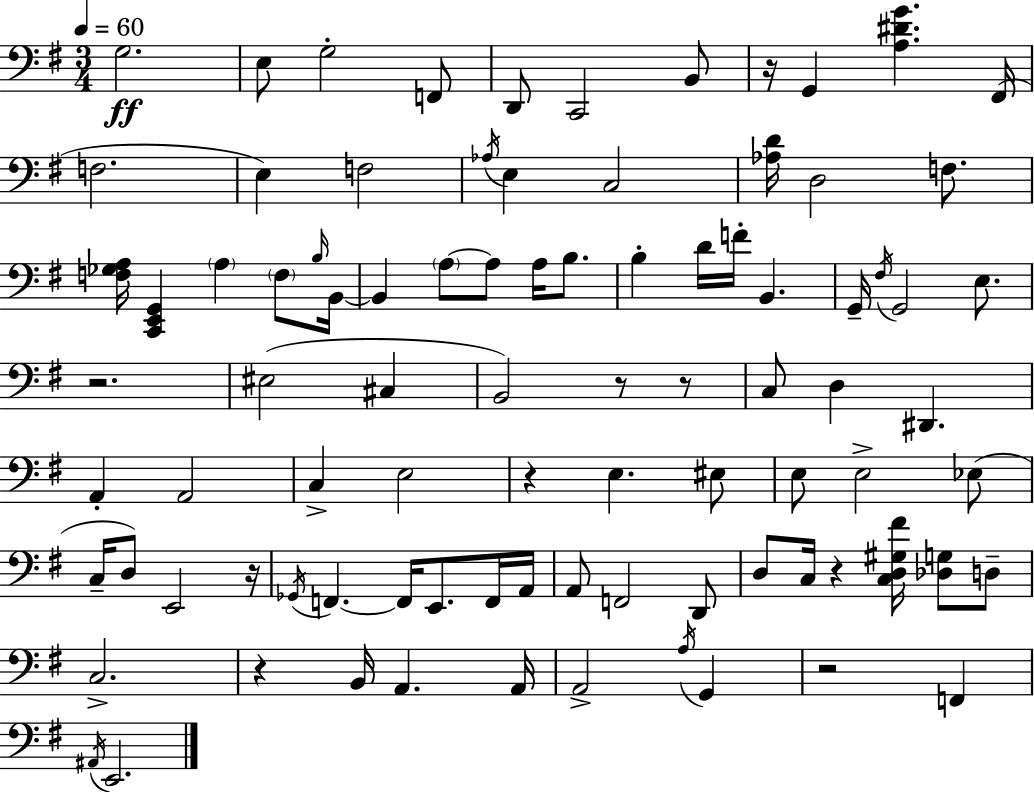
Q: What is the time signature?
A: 3/4